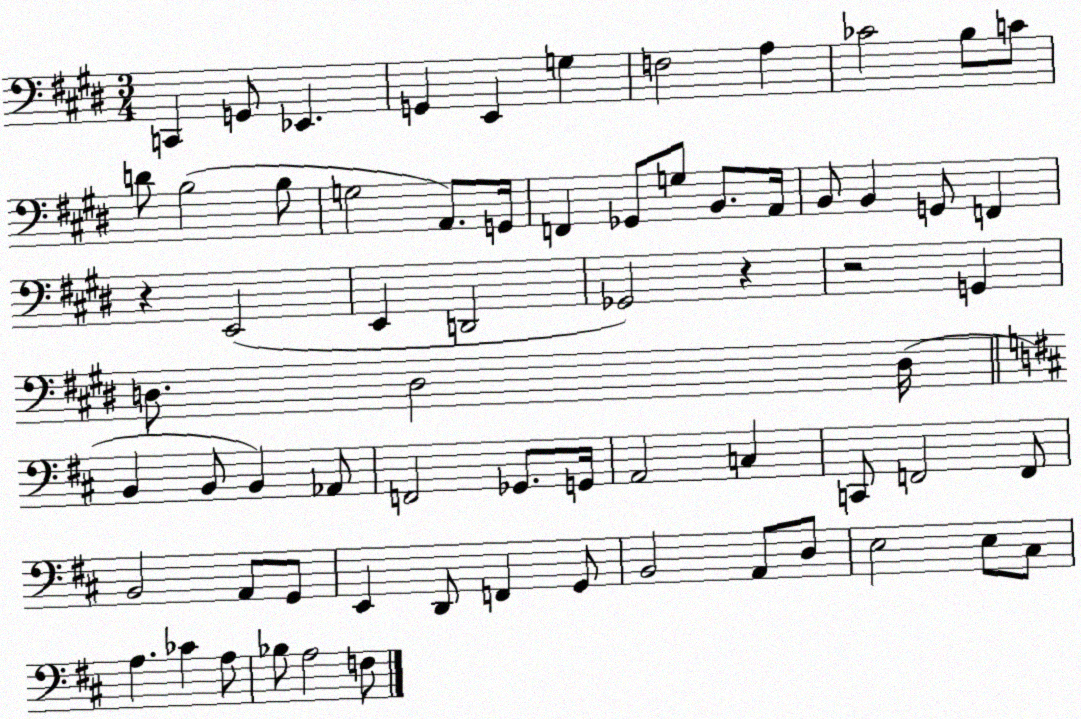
X:1
T:
M:3/4
L:1/8
K:E clef=bass
=C,,2 =G,, _E,,3 | =G,,2 E,,2 =G,2 | =F,4 A,2 | _C4 B, =C |
=D (B,4 B, | =G,4 A,,3/2) =G,,/2 | =F,,2 _G,, =G, B,,3/2 A,,/2 | B,, B,,2 =G,, =F,,2 |
z2 (E,,4 | E,,2 =D,,4 | _G,,4) z2 | z4 =G,,2 |
=D,3/2 =D,4 (=D,/2 ||
K:Bm clef=bass
B,,2 B,, B,,2) _A,, | =F,,4 _G,,3/2 =G,,/2 | A,,4 =C,2 | =C,, =F,,4 =F,, |
B,,4 A,, G,, | E,,2 D,, =F,,2 G,, | B,,4 A,, D, | E,4 E, C, |
A,3 _C2 A, | _B, A,4 =F, |]